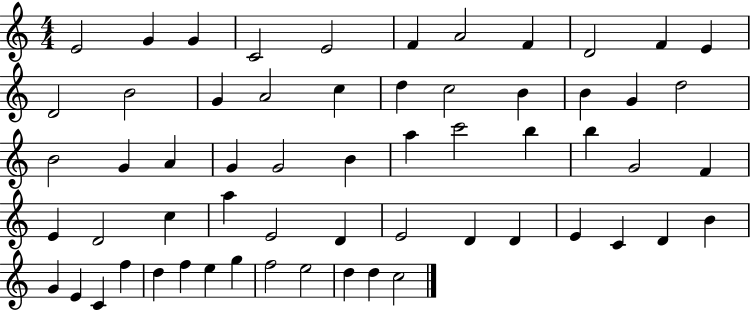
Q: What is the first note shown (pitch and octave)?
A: E4